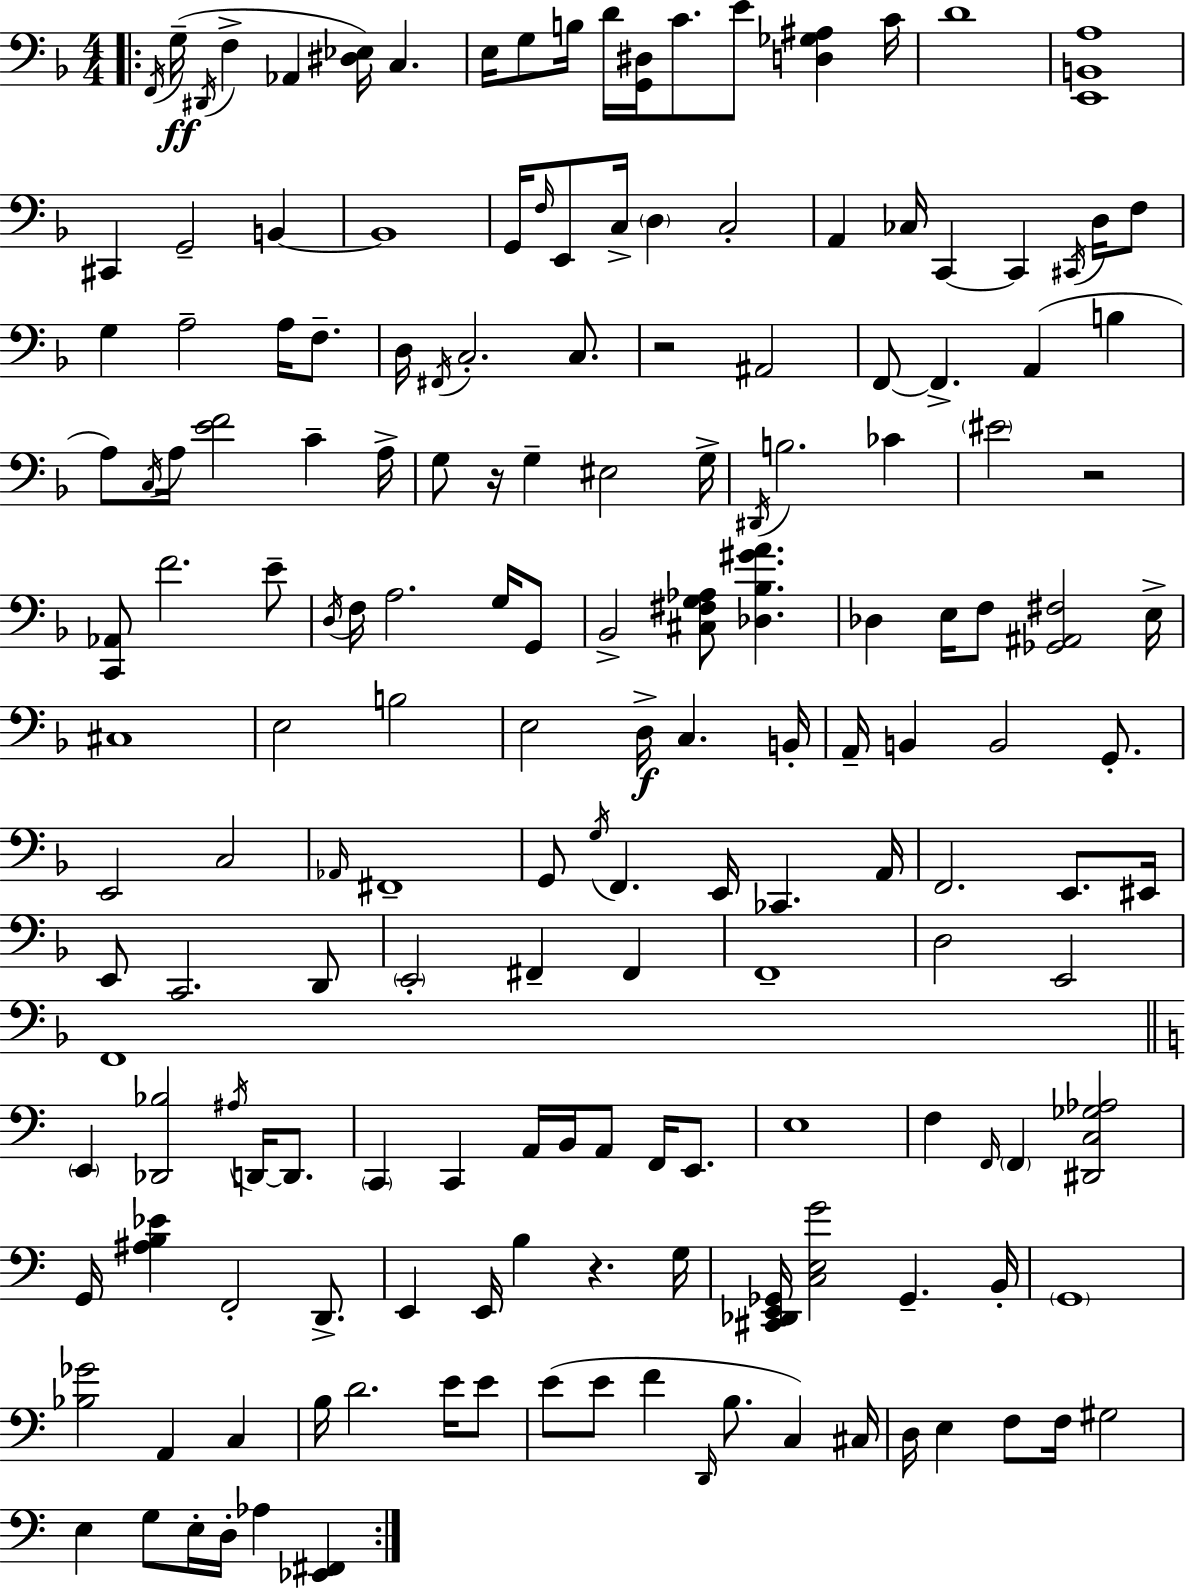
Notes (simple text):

{F2/s} G3/s {D#2/s} F3/q Ab2/q [D#3,Eb3]/s C3/q. E3/s G3/e B3/s D4/s [G2,D#3]/s C4/e. E4/e [D3,Gb3,A#3]/q C4/s D4/w [E2,B2,A3]/w C#2/q G2/h B2/q B2/w G2/s {F3/s} E2/e C3/s D3/q C3/h A2/q Cb3/s C2/q C2/q {C#2/s} D3/s F3/e G3/q A3/h A3/s F3/e. D3/s {F#2/s} C3/h. C3/e. R/h A#2/h F2/e F2/q. A2/q B3/q A3/e {C3/s} A3/s [E4,F4]/h C4/q A3/s G3/e R/s G3/q E#3/h G3/s {D#2/s} B3/h. Cb4/q E#4/h R/h [C2,Ab2]/e F4/h. E4/e {D3/s} F3/s A3/h. G3/s G2/e Bb2/h [C#3,F#3,G3,Ab3]/e [Db3,Bb3,G#4,A4]/q. Db3/q E3/s F3/e [Gb2,A#2,F#3]/h E3/s C#3/w E3/h B3/h E3/h D3/s C3/q. B2/s A2/s B2/q B2/h G2/e. E2/h C3/h {Ab2/s} F#2/w G2/e {G3/s} F2/q. E2/s Cb2/q. A2/s F2/h. E2/e. E#2/s E2/e C2/h. D2/e E2/h F#2/q F#2/q F2/w D3/h E2/h F2/w E2/q [Db2,Bb3]/h {A#3/s} D2/s D2/e. C2/q C2/q A2/s B2/s A2/e F2/s E2/e. E3/w F3/q {F2/s} F2/q [D#2,C3,Gb3,Ab3]/h G2/s [A#3,B3,Eb4]/q F2/h D2/e. E2/q E2/s B3/q R/q. G3/s [C#2,Db2,E2,Gb2]/s [C3,E3,G4]/h Gb2/q. B2/s G2/w [Bb3,Gb4]/h A2/q C3/q B3/s D4/h. E4/s E4/e E4/e E4/e F4/q {D2/s} B3/e. C3/q C#3/s D3/s E3/q F3/e F3/s G#3/h E3/q G3/e E3/s D3/s Ab3/q [Eb2,F#2]/q